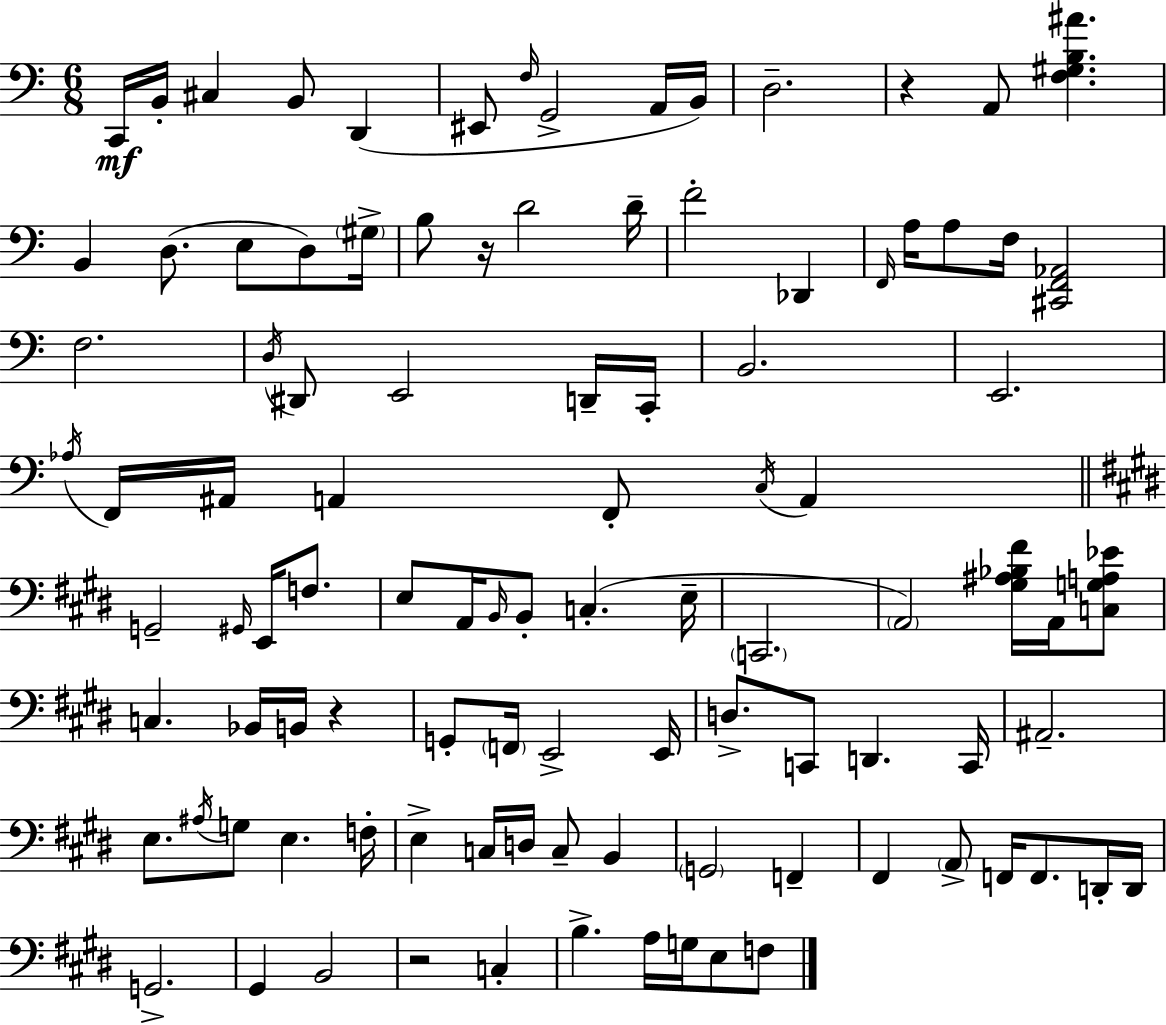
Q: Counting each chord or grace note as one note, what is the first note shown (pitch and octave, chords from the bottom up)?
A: C2